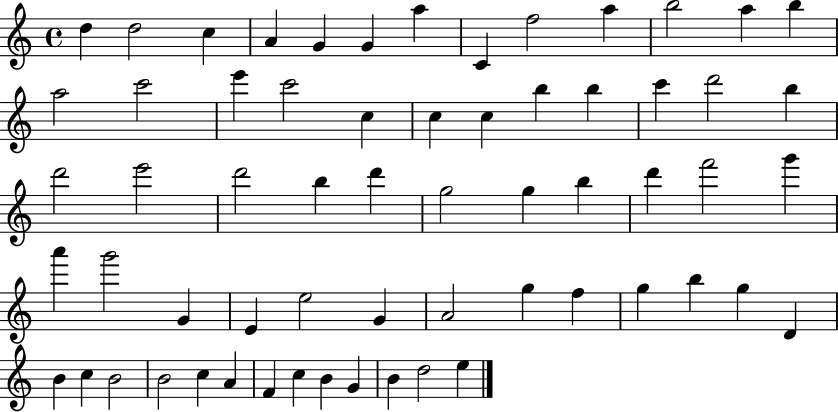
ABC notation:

X:1
T:
M:C
L:1/8
K:C
d2 d4 c2 | A2 G2 G2 a2 | C2 f4 a2 | b4 a2 b2 |
a4 c'4 | e'2 c'4 c2 | c2 c2 b2 b2 | c'2 d'4 b2 |
d'4 e'4 | d'4 b2 d'2 | g4 g2 b2 | d'2 f'4 g'2 |
a'2 g'4 G2 | E2 e4 G2 | A4 g2 f2 | g2 b2 g2 D2 |
B2 c2 B4 | B4 c2 A2 | F2 c2 B2 G2 | B2 d4 e2 |]